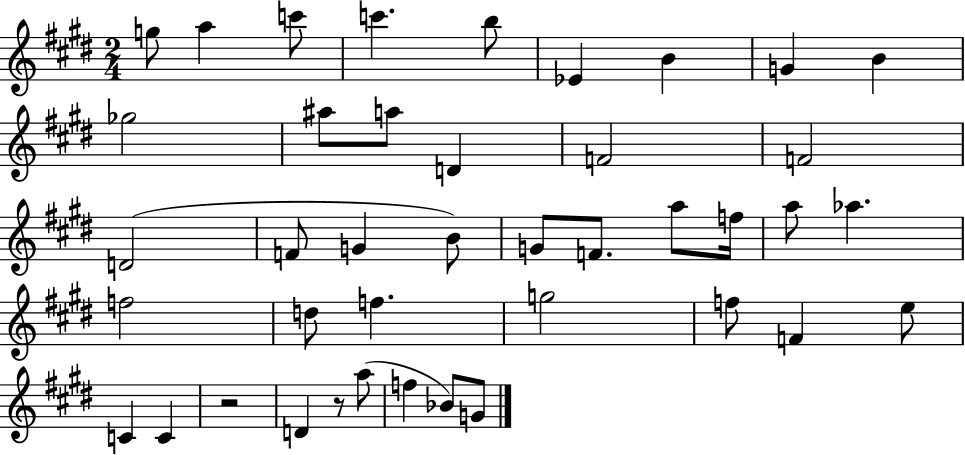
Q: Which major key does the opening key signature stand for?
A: E major